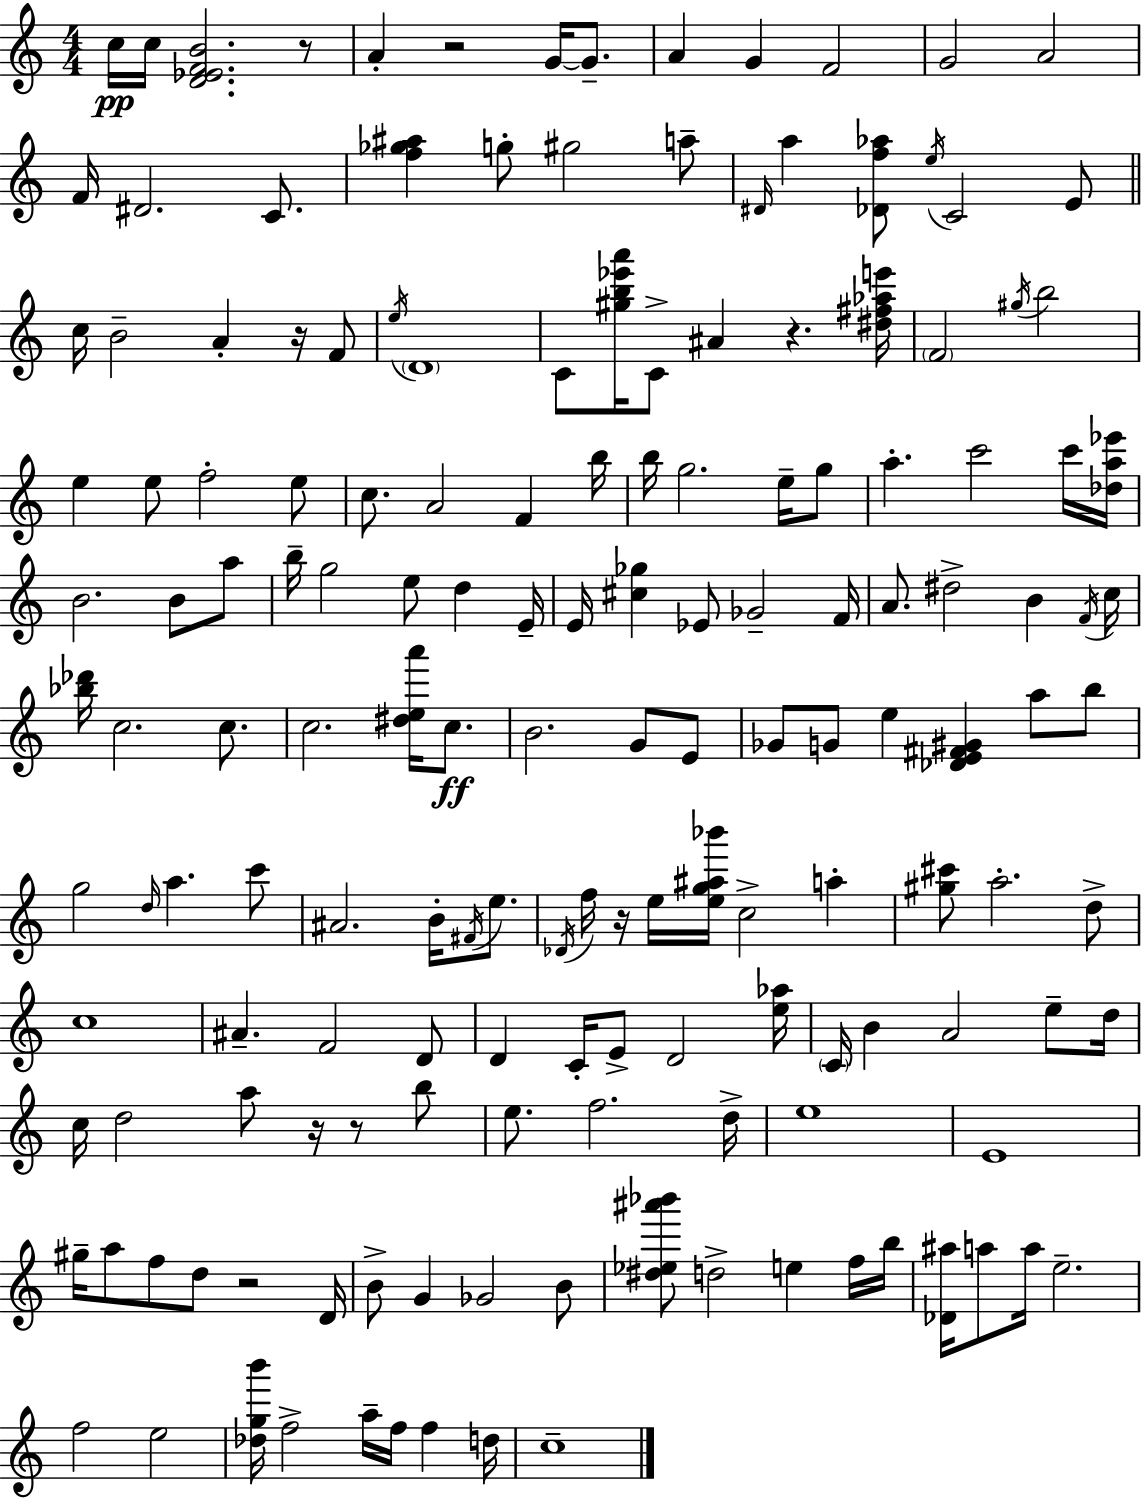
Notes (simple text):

C5/s C5/s [D4,Eb4,F4,B4]/h. R/e A4/q R/h G4/s G4/e. A4/q G4/q F4/h G4/h A4/h F4/s D#4/h. C4/e. [F5,Gb5,A#5]/q G5/e G#5/h A5/e {D#4/s} A5/q [Db4,F5,Ab5]/e {E5/s} C4/h E4/e C5/s B4/h A4/q R/s F4/e {E5/s} D4/w C4/e [G#5,B5,Eb6,A6]/s C4/e A#4/q R/q. [D#5,F#5,Ab5,E6]/s F4/h {G#5/s} B5/h E5/q E5/e F5/h E5/e C5/e. A4/h F4/q B5/s B5/s G5/h. E5/s G5/e A5/q. C6/h C6/s [Db5,A5,Eb6]/s B4/h. B4/e A5/e B5/s G5/h E5/e D5/q E4/s E4/s [C#5,Gb5]/q Eb4/e Gb4/h F4/s A4/e. D#5/h B4/q {F4/s} C5/s [Bb5,Db6]/s C5/h. C5/e. C5/h. [D#5,E5,A6]/s C5/e. B4/h. G4/e E4/e Gb4/e G4/e E5/q [Db4,E4,F#4,G#4]/q A5/e B5/e G5/h {D5/s} A5/q. C6/e A#4/h. B4/s {F#4/s} E5/e. {Db4/s} F5/s R/s E5/s [E5,G5,A#5,Bb6]/s C5/h A5/q [G#5,C#6]/e A5/h. D5/e C5/w A#4/q. F4/h D4/e D4/q C4/s E4/e D4/h [E5,Ab5]/s C4/s B4/q A4/h E5/e D5/s C5/s D5/h A5/e R/s R/e B5/e E5/e. F5/h. D5/s E5/w E4/w G#5/s A5/e F5/e D5/e R/h D4/s B4/e G4/q Gb4/h B4/e [D#5,Eb5,A#6,Bb6]/e D5/h E5/q F5/s B5/s [Db4,A#5]/s A5/e A5/s E5/h. F5/h E5/h [Db5,G5,B6]/s F5/h A5/s F5/s F5/q D5/s C5/w